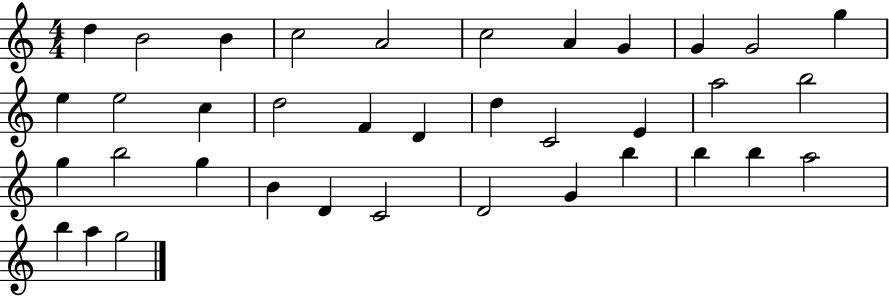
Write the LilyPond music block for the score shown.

{
  \clef treble
  \numericTimeSignature
  \time 4/4
  \key c \major
  d''4 b'2 b'4 | c''2 a'2 | c''2 a'4 g'4 | g'4 g'2 g''4 | \break e''4 e''2 c''4 | d''2 f'4 d'4 | d''4 c'2 e'4 | a''2 b''2 | \break g''4 b''2 g''4 | b'4 d'4 c'2 | d'2 g'4 b''4 | b''4 b''4 a''2 | \break b''4 a''4 g''2 | \bar "|."
}